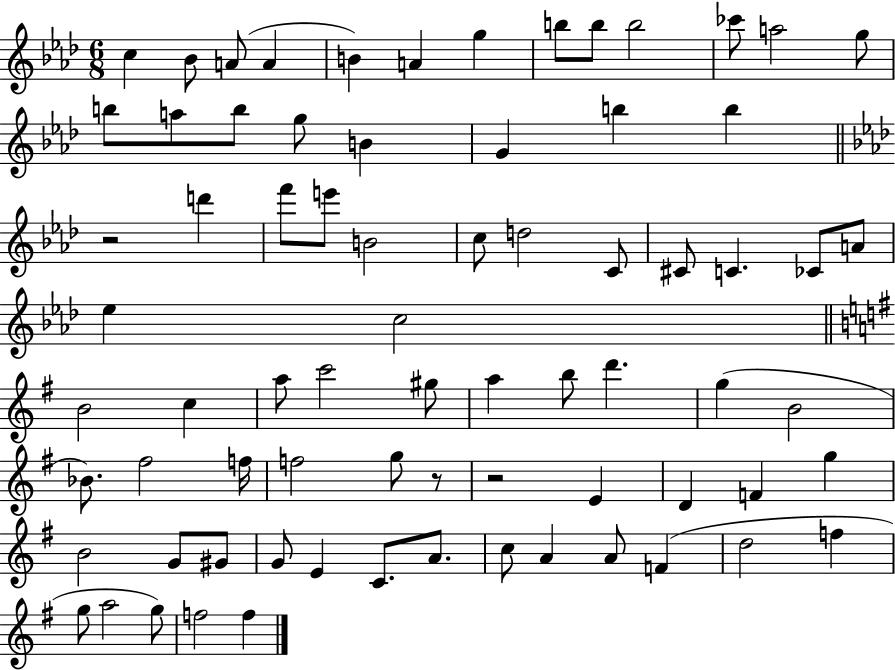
C5/q Bb4/e A4/e A4/q B4/q A4/q G5/q B5/e B5/e B5/h Cb6/e A5/h G5/e B5/e A5/e B5/e G5/e B4/q G4/q B5/q B5/q R/h D6/q F6/e E6/e B4/h C5/e D5/h C4/e C#4/e C4/q. Cb4/e A4/e Eb5/q C5/h B4/h C5/q A5/e C6/h G#5/e A5/q B5/e D6/q. G5/q B4/h Bb4/e. F#5/h F5/s F5/h G5/e R/e R/h E4/q D4/q F4/q G5/q B4/h G4/e G#4/e G4/e E4/q C4/e. A4/e. C5/e A4/q A4/e F4/q D5/h F5/q G5/e A5/h G5/e F5/h F5/q